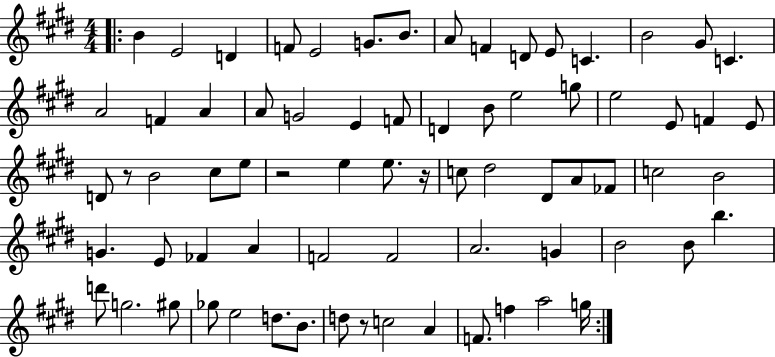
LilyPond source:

{
  \clef treble
  \numericTimeSignature
  \time 4/4
  \key e \major
  \repeat volta 2 { \bar ".|:" b'4 e'2 d'4 | f'8 e'2 g'8. b'8. | a'8 f'4 d'8 e'8 c'4. | b'2 gis'8 c'4. | \break a'2 f'4 a'4 | a'8 g'2 e'4 f'8 | d'4 b'8 e''2 g''8 | e''2 e'8 f'4 e'8 | \break d'8 r8 b'2 cis''8 e''8 | r2 e''4 e''8. r16 | c''8 dis''2 dis'8 a'8 fes'8 | c''2 b'2 | \break g'4. e'8 fes'4 a'4 | f'2 f'2 | a'2. g'4 | b'2 b'8 b''4. | \break d'''8 g''2. gis''8 | ges''8 e''2 d''8. b'8. | d''8 r8 c''2 a'4 | f'8. f''4 a''2 g''16 | \break }
}